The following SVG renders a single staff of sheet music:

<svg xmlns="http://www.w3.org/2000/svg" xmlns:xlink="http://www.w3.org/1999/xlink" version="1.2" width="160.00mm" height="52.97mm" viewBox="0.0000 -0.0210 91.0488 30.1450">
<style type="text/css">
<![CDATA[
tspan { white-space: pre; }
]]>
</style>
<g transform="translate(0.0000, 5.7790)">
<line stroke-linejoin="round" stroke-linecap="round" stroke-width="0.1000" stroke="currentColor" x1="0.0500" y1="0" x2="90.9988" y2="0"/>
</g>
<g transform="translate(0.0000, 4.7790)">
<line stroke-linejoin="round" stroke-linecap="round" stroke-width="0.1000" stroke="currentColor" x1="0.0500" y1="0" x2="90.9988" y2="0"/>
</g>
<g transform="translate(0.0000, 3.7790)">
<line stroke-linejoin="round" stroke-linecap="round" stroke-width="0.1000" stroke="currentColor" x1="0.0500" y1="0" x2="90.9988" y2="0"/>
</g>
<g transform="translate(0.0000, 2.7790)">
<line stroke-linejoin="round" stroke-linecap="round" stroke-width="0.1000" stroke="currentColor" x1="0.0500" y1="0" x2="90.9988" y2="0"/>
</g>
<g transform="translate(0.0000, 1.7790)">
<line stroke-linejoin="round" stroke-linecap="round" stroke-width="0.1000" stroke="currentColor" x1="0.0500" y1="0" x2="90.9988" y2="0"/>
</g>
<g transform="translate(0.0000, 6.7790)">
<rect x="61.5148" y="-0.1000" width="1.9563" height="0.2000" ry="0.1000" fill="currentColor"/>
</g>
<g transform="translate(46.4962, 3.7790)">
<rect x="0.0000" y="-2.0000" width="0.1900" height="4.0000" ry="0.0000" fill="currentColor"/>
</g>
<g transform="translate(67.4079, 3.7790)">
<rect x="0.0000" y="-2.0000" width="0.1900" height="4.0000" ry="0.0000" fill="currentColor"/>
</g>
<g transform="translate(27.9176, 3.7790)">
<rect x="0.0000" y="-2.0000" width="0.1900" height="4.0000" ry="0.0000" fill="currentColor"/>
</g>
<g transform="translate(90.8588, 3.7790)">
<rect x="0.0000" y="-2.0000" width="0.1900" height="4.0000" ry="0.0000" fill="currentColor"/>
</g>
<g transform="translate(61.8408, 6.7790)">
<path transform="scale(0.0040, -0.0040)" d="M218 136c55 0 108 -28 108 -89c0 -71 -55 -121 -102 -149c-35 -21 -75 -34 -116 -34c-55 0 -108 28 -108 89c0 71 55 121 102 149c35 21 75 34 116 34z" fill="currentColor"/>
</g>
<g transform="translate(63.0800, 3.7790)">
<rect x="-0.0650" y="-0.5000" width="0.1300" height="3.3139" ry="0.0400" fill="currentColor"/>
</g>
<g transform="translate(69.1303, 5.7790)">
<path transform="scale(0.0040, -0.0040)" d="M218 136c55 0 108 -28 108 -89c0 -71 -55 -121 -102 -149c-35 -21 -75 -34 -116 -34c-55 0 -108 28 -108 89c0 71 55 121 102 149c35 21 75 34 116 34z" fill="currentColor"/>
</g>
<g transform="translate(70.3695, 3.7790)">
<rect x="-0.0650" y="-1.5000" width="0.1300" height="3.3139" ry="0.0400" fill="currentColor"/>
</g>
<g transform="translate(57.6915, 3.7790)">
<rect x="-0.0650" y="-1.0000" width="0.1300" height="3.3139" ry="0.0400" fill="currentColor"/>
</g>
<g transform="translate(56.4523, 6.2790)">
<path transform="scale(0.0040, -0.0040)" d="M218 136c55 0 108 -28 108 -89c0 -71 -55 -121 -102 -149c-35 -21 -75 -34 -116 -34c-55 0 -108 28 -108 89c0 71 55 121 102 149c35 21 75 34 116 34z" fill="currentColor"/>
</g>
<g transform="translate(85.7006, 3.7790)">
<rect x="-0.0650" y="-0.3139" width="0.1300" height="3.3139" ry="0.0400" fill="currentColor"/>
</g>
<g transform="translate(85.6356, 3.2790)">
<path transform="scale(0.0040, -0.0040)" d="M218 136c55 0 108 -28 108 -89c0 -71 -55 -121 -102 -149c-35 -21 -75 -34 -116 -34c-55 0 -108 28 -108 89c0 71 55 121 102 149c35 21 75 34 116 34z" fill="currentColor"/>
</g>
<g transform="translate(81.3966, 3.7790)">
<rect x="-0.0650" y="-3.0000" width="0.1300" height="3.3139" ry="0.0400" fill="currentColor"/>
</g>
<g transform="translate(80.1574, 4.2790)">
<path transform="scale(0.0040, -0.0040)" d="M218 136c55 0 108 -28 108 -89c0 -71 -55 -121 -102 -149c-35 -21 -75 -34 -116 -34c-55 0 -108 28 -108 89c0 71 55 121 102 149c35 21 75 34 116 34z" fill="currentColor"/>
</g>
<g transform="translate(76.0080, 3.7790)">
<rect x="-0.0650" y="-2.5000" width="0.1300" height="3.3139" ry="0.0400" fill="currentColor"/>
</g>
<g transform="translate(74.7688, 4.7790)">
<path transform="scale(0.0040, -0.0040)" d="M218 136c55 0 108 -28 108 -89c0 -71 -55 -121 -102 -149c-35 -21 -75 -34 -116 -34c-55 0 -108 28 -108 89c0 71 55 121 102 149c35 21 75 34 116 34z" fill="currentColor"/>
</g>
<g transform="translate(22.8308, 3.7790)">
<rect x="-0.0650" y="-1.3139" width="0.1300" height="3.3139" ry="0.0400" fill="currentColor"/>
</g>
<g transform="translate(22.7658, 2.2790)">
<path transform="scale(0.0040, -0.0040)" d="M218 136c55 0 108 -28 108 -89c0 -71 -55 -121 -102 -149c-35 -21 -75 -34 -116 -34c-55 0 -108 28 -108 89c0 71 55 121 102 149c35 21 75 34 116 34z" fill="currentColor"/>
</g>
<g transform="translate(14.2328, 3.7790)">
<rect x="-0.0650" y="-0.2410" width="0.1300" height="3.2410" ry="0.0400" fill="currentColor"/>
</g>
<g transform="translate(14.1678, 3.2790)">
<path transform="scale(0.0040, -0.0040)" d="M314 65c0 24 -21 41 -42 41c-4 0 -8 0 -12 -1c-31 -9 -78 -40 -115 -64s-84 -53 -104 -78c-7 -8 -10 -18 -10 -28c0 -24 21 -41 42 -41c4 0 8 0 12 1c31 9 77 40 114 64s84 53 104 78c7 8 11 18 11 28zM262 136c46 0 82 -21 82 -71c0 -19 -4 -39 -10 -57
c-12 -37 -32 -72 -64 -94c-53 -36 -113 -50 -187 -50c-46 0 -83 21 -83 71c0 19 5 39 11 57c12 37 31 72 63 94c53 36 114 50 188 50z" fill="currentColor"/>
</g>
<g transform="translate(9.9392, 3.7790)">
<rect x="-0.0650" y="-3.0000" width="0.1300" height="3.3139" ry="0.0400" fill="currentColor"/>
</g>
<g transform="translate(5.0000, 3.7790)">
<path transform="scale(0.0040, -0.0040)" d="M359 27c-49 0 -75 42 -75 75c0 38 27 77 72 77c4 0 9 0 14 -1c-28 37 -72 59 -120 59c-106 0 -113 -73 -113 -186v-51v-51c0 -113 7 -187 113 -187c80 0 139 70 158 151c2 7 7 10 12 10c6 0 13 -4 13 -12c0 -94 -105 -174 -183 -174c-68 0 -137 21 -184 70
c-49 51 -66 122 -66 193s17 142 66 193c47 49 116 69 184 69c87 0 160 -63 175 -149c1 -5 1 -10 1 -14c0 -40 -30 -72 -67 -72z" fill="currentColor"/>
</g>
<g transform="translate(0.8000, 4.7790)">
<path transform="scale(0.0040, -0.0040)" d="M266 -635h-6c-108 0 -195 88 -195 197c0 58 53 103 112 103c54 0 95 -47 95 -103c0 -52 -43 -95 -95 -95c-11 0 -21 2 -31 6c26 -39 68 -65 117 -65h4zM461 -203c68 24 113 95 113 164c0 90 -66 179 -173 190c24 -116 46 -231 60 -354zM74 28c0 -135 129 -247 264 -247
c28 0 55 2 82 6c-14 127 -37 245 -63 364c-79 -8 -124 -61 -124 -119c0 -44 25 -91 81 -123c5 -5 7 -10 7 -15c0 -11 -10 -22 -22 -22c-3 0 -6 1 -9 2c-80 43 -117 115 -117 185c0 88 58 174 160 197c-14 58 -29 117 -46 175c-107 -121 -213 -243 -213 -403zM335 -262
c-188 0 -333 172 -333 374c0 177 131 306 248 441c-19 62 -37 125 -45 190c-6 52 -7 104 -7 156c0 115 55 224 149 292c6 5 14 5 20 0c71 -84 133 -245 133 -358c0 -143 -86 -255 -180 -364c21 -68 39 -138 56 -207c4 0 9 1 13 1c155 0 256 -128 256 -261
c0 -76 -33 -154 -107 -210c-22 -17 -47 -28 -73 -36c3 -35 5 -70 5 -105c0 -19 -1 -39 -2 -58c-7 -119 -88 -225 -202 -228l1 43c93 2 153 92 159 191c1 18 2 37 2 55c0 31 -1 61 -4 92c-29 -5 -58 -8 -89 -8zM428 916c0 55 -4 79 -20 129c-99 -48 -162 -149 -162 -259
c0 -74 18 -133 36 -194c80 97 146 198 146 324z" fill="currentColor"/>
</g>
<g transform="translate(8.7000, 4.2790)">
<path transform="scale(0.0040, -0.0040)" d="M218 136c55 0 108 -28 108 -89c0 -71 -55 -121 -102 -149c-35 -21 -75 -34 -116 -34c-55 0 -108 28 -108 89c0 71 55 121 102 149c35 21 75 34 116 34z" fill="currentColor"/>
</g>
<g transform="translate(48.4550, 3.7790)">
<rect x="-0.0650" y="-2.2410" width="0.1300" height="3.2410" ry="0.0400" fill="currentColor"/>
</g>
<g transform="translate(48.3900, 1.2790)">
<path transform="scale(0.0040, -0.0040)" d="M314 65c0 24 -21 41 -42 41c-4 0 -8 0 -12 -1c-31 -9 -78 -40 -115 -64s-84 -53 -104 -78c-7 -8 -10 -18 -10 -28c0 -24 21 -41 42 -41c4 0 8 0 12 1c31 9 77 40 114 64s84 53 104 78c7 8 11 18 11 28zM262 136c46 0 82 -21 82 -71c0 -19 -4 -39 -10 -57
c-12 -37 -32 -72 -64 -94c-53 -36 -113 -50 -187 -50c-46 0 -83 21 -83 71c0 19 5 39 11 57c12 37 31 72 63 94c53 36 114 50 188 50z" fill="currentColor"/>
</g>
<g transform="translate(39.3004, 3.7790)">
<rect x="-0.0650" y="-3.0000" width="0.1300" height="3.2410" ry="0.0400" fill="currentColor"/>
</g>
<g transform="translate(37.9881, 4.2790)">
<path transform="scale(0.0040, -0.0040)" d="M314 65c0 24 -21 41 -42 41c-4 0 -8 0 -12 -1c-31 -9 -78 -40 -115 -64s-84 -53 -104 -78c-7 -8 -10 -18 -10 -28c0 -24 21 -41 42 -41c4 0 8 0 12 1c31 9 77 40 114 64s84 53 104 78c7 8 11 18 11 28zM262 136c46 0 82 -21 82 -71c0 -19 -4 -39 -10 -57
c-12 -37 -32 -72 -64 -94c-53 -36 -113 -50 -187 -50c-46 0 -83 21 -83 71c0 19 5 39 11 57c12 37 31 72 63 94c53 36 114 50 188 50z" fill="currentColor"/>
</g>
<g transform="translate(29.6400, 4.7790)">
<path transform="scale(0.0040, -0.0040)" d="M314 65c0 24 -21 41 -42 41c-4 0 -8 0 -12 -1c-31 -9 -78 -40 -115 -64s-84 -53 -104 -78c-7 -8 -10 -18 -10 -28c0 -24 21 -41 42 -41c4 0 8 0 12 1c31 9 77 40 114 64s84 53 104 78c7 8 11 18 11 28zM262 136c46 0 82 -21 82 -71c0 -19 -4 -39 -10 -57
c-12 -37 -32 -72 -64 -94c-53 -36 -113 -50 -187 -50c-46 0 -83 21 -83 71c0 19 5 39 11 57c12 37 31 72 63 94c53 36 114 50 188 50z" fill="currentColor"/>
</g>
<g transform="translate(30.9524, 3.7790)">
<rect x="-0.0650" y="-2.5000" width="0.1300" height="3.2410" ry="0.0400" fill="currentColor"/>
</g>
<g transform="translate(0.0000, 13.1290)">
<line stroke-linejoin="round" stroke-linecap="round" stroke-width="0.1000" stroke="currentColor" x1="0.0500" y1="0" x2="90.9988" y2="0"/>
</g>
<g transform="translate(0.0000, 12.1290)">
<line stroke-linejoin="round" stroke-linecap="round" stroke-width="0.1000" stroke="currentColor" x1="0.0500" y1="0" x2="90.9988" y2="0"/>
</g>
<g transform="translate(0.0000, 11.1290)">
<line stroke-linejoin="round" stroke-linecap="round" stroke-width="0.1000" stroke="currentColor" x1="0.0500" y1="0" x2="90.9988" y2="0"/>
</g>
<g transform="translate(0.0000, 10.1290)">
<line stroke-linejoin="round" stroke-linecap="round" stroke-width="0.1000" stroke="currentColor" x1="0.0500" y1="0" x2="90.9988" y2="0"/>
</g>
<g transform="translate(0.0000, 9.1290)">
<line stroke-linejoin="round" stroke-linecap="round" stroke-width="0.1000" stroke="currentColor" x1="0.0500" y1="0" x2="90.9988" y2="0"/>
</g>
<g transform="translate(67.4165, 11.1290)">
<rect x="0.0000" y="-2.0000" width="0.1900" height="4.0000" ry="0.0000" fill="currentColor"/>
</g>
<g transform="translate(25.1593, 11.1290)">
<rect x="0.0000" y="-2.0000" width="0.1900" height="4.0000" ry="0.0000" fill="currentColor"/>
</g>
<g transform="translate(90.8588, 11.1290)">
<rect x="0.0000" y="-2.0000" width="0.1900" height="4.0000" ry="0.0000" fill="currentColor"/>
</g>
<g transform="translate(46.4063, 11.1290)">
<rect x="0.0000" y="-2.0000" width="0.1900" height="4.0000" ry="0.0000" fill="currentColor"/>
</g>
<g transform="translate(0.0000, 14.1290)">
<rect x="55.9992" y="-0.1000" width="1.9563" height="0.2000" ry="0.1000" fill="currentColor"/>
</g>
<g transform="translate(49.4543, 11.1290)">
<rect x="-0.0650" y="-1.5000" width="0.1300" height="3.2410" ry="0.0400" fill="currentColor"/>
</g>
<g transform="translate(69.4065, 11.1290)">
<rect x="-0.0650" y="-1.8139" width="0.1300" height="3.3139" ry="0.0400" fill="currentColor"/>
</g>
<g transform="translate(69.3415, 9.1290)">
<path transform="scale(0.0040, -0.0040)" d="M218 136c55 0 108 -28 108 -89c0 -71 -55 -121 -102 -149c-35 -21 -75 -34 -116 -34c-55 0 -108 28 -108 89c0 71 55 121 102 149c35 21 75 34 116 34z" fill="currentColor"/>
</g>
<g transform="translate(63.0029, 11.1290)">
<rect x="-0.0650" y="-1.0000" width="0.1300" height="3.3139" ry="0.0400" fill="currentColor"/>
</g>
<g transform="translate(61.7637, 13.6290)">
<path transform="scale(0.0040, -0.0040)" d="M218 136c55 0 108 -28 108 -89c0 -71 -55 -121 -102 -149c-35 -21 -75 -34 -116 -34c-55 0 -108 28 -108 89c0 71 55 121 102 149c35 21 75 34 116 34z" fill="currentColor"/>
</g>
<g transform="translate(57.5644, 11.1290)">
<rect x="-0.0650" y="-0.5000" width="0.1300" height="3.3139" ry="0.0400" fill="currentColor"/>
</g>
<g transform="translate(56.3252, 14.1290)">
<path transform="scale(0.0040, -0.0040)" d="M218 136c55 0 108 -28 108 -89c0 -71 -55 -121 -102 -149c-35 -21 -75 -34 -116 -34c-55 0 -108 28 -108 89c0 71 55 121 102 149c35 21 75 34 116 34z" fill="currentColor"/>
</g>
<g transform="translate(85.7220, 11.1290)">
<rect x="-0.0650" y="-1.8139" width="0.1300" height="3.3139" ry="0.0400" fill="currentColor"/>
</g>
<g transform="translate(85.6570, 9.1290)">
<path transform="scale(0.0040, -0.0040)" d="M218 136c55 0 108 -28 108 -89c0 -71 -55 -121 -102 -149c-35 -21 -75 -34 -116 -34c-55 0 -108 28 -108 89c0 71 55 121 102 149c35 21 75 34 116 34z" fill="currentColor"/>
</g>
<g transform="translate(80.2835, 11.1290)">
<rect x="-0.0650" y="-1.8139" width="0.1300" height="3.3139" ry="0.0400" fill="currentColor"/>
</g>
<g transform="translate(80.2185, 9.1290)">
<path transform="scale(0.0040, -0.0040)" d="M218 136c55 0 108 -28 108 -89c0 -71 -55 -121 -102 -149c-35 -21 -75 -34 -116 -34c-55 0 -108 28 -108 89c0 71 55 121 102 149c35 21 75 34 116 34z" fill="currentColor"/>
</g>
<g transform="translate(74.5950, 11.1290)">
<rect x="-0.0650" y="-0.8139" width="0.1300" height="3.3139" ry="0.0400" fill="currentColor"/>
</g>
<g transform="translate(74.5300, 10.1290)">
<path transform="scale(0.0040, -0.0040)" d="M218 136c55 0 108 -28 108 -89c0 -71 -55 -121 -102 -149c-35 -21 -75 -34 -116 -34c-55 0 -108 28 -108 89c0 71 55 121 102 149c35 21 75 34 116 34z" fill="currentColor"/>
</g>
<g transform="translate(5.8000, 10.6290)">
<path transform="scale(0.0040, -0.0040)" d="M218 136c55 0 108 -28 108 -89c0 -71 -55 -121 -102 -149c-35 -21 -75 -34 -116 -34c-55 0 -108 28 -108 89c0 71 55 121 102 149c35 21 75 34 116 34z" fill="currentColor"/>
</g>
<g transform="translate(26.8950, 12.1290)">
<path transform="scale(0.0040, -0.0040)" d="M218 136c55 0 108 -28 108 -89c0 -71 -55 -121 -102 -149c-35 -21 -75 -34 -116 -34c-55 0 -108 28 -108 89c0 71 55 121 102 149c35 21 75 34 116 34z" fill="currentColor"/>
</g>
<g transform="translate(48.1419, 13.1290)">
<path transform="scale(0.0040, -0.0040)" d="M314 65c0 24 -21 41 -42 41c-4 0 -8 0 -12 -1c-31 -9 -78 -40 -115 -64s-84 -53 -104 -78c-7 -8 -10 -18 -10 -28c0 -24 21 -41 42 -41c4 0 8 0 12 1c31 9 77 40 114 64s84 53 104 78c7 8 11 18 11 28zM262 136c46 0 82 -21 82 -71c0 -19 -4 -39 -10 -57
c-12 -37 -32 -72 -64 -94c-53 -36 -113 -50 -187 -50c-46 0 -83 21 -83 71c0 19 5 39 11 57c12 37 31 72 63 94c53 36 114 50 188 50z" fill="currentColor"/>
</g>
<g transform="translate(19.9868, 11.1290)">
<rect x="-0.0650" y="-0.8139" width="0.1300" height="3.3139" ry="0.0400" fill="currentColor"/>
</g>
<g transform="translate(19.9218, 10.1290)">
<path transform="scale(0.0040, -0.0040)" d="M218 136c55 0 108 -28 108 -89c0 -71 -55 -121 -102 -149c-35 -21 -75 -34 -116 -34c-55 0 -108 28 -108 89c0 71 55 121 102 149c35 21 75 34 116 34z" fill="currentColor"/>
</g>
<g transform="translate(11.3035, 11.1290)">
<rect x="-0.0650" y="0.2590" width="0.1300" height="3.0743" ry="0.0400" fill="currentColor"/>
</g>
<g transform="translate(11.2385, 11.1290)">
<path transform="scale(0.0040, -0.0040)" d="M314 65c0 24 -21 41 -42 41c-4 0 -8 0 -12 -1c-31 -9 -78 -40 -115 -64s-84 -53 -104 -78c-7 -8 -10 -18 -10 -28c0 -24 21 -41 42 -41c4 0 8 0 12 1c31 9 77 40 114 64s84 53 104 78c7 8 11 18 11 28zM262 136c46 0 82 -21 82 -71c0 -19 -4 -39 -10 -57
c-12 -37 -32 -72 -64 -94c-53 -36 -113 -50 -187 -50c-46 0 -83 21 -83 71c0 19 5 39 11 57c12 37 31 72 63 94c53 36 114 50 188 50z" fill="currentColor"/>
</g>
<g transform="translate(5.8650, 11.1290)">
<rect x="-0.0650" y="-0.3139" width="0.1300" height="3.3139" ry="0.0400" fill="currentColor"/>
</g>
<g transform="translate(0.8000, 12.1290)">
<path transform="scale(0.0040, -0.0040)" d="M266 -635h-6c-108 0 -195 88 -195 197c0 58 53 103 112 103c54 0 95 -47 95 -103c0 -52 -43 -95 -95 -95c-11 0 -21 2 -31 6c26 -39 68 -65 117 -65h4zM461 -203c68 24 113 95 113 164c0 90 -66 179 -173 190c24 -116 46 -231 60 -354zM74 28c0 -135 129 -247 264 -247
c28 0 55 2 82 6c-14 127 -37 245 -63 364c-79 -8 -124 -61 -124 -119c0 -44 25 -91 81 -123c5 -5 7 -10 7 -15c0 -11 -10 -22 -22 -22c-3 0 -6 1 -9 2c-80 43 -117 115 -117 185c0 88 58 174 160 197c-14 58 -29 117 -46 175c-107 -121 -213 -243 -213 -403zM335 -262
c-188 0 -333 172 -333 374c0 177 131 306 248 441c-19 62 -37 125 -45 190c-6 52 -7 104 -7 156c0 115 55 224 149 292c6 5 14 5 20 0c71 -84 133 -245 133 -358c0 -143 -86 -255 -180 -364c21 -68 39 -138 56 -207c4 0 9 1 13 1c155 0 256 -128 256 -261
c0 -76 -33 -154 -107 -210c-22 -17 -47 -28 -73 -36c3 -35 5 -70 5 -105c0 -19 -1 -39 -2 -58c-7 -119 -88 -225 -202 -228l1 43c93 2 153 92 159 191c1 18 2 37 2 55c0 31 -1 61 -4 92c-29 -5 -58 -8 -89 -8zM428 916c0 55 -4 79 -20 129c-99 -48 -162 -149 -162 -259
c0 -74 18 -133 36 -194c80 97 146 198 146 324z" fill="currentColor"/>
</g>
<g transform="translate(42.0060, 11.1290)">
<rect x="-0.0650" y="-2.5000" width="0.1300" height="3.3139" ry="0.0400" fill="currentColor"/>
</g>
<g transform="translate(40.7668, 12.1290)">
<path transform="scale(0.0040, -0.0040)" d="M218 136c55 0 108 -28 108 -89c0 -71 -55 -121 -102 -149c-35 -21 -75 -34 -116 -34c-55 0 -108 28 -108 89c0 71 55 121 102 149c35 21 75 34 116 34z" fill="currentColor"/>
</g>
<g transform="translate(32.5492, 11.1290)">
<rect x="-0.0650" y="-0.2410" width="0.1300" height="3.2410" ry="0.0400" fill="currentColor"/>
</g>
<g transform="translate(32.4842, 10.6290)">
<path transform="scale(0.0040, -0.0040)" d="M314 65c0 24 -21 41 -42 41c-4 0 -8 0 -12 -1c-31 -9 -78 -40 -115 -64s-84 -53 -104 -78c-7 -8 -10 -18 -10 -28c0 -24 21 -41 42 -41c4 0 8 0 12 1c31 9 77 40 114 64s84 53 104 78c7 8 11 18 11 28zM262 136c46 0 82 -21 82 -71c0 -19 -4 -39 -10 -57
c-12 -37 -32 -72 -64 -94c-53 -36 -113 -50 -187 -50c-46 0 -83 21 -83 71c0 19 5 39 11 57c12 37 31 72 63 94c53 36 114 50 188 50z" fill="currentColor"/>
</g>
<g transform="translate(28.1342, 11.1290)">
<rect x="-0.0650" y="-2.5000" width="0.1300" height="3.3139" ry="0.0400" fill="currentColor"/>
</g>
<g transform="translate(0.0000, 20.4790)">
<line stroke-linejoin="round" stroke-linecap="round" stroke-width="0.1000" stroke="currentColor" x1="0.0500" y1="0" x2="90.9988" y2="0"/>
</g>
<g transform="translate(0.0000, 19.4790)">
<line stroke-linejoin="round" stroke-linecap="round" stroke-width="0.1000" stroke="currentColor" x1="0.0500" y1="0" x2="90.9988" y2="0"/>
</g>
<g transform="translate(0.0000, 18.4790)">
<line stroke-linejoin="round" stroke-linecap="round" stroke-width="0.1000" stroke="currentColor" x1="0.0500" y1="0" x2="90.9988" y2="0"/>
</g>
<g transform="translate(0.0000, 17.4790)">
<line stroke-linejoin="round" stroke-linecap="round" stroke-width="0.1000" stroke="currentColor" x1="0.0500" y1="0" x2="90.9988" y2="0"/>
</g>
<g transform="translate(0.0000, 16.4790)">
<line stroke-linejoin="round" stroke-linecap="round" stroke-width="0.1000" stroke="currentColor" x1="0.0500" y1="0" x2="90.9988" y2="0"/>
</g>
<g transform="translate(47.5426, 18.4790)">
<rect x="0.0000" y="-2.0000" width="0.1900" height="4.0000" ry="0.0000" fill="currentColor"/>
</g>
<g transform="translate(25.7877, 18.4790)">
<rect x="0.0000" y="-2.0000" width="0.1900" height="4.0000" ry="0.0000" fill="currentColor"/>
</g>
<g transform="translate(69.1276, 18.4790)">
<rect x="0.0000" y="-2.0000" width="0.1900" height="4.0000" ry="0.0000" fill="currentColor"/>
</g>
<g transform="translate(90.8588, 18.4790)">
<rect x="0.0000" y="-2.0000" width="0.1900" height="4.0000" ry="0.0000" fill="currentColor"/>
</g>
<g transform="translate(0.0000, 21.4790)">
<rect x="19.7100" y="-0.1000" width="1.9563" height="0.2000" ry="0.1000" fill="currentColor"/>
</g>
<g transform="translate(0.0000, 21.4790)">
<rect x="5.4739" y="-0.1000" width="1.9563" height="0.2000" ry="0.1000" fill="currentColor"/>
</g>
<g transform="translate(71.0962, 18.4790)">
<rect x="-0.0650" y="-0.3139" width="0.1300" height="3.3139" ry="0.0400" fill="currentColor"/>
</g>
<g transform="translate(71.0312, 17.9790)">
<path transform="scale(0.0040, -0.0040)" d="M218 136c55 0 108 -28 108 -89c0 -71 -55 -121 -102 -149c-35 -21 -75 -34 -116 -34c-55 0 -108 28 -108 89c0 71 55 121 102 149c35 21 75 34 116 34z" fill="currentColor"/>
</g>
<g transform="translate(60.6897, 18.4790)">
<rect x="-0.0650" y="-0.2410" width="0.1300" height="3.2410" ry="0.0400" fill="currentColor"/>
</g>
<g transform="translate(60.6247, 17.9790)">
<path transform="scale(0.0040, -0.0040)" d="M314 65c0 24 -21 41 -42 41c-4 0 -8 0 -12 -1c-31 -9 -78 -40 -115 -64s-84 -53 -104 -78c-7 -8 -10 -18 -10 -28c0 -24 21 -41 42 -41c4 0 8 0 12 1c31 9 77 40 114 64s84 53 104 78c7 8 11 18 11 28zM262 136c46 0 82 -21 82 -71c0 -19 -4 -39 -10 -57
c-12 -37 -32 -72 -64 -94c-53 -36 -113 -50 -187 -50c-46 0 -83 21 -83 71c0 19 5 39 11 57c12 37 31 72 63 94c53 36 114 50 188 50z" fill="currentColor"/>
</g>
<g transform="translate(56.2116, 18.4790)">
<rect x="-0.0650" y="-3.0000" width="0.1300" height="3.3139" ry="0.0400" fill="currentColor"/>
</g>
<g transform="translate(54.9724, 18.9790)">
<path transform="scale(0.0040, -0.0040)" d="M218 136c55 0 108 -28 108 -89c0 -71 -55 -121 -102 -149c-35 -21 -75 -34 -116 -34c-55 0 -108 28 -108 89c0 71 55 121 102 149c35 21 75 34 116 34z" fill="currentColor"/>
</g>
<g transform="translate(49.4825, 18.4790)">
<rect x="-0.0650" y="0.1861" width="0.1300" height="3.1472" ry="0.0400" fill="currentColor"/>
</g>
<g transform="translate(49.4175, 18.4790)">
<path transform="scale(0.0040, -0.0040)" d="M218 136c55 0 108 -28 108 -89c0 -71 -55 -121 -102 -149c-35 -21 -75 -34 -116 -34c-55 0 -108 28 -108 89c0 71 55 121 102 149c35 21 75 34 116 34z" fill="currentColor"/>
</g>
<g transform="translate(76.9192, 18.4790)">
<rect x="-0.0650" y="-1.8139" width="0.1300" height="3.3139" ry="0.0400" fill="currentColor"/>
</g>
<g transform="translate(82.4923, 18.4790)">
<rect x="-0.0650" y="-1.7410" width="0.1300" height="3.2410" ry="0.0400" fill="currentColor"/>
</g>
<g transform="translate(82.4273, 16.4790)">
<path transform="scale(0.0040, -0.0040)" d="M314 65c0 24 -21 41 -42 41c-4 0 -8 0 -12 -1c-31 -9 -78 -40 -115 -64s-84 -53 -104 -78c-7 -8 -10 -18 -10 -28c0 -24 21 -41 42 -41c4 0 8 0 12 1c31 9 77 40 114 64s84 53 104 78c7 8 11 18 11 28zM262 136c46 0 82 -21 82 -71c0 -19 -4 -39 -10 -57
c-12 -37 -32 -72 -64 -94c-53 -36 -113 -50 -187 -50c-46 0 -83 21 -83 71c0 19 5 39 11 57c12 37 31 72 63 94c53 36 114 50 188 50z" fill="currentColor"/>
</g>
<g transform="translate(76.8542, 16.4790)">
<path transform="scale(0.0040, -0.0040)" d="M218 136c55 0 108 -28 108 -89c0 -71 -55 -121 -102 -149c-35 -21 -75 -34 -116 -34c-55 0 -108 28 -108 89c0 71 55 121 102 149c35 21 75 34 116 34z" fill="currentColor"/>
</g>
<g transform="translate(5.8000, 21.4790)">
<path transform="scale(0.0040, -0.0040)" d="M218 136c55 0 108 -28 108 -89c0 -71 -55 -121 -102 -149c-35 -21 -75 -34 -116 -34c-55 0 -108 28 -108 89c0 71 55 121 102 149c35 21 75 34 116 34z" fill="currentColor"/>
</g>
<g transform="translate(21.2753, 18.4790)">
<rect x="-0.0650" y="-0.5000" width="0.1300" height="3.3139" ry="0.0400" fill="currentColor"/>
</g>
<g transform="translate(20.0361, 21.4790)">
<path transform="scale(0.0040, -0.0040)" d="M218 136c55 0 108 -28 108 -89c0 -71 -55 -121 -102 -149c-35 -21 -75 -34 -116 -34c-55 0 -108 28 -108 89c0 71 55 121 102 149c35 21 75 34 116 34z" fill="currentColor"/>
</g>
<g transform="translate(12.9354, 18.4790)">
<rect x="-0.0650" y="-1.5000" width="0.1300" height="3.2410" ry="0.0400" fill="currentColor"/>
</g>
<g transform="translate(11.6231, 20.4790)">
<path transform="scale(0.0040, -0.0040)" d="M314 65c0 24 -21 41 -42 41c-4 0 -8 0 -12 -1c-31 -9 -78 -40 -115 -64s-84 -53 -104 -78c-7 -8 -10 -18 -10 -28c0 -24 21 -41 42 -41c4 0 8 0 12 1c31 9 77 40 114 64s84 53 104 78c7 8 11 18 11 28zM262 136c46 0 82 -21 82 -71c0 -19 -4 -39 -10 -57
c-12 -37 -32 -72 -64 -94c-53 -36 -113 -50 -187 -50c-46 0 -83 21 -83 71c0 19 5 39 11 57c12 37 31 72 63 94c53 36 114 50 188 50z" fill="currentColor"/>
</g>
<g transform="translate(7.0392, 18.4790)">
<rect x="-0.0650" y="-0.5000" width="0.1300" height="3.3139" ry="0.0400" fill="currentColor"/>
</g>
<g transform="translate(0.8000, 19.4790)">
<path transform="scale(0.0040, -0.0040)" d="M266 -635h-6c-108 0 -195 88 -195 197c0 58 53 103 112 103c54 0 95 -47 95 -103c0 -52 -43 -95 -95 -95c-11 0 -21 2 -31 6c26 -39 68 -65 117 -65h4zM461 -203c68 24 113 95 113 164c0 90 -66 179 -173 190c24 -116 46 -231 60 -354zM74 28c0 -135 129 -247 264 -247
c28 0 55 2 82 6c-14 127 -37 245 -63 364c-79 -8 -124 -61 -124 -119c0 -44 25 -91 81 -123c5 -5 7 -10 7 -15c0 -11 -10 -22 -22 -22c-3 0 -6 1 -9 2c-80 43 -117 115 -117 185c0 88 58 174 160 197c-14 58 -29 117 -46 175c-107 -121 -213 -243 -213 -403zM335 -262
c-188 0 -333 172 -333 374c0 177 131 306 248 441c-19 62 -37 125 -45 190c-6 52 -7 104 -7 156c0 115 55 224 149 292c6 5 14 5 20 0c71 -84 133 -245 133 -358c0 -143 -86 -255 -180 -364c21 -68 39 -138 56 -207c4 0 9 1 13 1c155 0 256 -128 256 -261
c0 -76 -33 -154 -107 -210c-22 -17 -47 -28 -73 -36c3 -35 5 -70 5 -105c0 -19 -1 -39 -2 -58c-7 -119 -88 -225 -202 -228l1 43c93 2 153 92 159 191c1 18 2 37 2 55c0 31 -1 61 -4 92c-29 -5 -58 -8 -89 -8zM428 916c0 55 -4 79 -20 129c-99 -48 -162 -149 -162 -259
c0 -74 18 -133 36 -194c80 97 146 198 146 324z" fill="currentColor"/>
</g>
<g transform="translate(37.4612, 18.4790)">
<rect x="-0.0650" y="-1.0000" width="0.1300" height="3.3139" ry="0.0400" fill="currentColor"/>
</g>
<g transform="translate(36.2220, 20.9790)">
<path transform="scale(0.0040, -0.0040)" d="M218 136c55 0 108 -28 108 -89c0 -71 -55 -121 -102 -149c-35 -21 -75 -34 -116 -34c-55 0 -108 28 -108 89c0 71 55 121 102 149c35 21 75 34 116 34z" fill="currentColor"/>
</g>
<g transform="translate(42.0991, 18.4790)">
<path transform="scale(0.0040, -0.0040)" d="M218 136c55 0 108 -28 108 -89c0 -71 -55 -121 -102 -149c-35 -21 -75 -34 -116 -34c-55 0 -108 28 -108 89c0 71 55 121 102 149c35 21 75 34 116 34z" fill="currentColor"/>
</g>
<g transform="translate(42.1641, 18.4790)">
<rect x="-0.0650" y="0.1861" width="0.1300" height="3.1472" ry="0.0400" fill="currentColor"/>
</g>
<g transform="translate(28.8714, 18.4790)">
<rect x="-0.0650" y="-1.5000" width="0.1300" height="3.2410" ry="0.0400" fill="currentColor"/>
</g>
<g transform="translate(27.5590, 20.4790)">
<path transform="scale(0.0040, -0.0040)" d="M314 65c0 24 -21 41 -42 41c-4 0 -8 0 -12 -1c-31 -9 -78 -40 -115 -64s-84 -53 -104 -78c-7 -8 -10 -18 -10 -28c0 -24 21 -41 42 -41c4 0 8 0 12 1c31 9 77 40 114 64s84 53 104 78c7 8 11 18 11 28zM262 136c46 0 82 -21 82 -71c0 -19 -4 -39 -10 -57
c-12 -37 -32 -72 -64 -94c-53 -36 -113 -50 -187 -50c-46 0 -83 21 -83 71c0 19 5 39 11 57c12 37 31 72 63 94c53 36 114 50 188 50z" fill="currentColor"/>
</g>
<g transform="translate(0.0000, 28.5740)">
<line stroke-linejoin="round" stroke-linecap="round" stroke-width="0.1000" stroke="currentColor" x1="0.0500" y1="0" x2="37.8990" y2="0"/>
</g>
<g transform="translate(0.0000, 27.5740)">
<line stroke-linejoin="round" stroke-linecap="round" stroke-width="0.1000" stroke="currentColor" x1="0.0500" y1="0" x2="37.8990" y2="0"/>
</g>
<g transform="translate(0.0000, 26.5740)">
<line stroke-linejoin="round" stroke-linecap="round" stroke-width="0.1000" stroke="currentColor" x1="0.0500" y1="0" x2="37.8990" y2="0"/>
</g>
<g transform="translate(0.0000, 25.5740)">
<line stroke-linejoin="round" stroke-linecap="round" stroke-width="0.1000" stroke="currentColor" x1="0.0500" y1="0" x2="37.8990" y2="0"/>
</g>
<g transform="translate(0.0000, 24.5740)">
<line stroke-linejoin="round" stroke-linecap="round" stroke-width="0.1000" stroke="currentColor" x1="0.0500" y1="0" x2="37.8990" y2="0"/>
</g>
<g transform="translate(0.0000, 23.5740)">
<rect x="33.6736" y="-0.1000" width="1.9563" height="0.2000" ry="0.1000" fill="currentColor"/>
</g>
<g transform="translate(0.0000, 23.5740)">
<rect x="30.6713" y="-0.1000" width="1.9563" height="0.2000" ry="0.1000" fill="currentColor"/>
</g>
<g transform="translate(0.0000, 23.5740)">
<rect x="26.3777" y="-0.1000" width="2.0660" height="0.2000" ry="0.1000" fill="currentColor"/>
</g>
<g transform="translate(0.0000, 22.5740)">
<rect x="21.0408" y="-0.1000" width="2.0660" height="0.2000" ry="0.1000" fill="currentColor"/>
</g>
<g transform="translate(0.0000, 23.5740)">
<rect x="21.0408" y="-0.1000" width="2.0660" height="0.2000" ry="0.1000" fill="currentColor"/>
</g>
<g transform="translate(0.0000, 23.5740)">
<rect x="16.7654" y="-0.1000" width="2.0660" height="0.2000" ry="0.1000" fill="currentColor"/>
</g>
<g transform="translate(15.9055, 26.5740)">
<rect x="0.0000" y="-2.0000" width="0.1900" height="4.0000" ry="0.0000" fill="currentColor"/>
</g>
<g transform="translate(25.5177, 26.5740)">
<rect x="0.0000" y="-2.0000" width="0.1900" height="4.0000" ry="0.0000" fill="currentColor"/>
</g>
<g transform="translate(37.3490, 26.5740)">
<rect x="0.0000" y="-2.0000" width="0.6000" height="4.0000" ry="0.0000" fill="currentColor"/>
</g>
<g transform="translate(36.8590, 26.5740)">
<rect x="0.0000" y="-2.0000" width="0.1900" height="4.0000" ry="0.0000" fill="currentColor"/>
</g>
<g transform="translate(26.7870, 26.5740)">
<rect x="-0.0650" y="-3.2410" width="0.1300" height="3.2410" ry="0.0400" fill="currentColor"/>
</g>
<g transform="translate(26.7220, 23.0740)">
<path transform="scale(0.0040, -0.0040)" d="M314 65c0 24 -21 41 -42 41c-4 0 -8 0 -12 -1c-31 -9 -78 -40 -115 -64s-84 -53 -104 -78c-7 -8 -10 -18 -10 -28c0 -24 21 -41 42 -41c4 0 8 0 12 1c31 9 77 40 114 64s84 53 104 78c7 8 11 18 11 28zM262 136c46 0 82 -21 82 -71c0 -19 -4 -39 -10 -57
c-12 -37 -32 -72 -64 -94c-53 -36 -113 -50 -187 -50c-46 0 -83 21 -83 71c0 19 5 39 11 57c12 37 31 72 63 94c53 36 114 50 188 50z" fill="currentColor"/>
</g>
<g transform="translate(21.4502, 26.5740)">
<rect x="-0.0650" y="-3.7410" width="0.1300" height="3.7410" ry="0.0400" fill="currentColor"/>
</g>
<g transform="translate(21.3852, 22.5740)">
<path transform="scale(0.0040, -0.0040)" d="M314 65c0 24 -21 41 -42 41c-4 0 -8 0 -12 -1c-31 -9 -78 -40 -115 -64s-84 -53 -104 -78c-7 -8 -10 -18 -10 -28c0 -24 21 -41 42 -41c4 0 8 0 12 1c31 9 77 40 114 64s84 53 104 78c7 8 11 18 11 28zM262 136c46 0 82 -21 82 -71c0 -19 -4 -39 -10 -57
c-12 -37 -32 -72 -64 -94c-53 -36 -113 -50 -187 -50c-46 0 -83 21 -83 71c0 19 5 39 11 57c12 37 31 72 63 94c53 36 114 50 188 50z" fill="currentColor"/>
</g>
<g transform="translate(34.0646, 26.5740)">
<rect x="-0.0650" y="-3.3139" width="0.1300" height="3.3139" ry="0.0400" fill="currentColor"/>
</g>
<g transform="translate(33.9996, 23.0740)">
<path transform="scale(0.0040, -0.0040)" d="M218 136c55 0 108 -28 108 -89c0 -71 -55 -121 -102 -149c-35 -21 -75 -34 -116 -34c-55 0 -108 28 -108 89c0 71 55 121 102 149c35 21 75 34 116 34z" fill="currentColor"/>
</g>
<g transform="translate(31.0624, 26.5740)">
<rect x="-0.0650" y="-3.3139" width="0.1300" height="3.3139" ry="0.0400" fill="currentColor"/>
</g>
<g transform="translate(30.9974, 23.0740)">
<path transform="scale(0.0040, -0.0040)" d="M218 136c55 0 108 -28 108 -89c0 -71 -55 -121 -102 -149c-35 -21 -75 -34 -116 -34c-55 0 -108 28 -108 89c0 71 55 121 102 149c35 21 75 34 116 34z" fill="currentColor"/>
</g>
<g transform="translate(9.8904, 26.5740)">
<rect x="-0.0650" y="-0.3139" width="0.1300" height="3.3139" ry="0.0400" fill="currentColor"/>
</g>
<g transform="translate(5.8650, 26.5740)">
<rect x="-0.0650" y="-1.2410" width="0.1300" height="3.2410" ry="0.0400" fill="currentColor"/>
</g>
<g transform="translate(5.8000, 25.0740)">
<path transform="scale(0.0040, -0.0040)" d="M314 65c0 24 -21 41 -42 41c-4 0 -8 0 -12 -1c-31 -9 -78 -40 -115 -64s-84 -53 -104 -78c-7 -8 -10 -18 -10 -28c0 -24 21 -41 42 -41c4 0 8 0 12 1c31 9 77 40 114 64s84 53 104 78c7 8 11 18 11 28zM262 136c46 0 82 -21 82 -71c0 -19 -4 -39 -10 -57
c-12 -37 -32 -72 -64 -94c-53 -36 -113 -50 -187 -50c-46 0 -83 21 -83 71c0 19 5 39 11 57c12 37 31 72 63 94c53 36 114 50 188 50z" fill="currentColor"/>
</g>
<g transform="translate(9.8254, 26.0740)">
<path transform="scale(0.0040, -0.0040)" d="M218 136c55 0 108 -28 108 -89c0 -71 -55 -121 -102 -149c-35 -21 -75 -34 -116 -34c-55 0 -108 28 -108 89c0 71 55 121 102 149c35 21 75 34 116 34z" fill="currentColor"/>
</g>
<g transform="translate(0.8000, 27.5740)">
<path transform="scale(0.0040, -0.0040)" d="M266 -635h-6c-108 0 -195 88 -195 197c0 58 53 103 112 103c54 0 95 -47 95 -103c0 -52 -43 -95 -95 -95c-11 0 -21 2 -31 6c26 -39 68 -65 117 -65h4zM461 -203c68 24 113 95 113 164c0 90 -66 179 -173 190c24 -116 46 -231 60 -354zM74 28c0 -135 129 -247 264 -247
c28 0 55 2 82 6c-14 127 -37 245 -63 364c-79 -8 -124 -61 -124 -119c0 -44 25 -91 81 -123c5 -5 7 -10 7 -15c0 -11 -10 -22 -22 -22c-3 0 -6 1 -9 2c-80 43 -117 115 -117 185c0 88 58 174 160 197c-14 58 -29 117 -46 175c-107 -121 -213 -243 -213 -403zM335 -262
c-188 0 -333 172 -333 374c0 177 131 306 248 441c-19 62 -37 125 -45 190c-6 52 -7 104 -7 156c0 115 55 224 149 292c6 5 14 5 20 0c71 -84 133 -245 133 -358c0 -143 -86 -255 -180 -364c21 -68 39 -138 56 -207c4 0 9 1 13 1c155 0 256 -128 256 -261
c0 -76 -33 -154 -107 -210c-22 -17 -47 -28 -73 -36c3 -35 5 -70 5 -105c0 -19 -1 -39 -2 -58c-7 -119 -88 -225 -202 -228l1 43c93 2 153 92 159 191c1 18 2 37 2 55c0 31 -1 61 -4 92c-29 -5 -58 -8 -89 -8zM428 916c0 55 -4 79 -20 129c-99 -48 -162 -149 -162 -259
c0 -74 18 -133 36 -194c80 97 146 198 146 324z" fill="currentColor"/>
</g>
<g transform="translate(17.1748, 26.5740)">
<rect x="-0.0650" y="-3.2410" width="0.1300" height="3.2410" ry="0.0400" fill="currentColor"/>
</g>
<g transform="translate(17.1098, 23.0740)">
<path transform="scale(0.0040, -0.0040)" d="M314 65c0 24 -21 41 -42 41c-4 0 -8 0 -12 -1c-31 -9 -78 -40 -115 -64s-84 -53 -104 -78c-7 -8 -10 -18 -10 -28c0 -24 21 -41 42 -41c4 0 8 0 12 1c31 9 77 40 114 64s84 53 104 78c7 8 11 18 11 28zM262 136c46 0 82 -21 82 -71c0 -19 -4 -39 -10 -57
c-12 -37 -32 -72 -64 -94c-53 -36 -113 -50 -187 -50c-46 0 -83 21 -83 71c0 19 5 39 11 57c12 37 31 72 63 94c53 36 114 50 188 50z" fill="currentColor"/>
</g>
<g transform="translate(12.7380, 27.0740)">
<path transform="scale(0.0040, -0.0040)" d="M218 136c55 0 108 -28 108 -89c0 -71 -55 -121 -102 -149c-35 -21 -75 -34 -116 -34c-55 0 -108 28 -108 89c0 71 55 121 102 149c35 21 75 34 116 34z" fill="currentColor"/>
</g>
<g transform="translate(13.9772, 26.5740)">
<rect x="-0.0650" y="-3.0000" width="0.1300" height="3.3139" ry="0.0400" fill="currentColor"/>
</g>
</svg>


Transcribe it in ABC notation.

X:1
T:
M:C
L:1/8
K:C
A2 c4 e2 | G4 A4 | g4 D2 C2 | E2 G2 A2 c2 |
c2 B4 d2 | G2 c4 G2 | E4 C2 D2 | f2 d2 f2 f2 |
C2 E4 C2 | E4 D2 B2 | B2 A2 c4 | c2 f2 f4 |
e4 c2 A2 | b4 c'4 | b4 b2 b2 |]